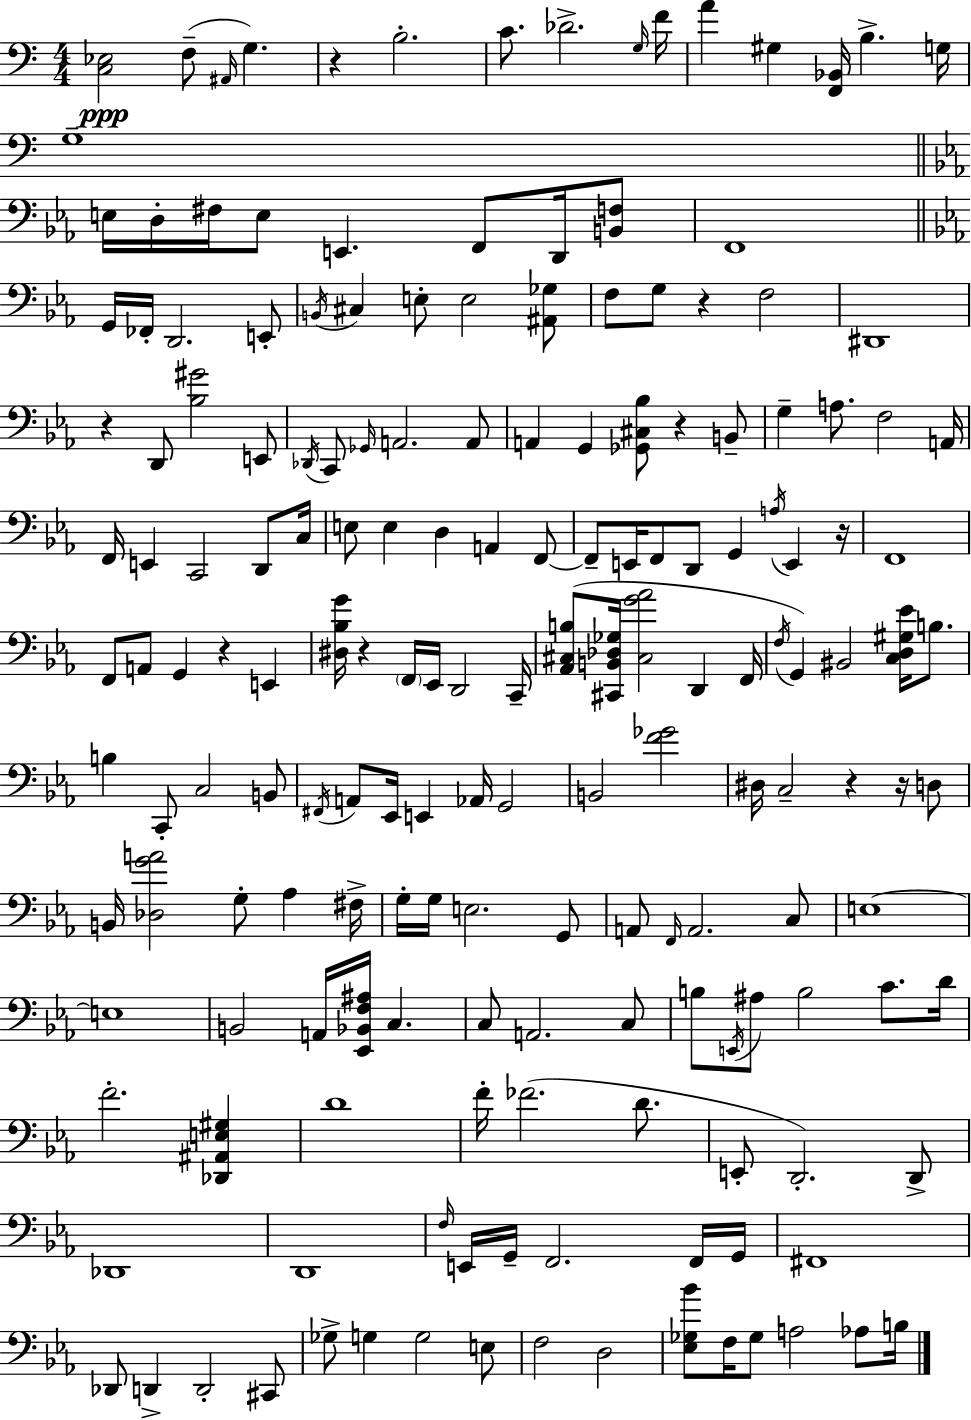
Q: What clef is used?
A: bass